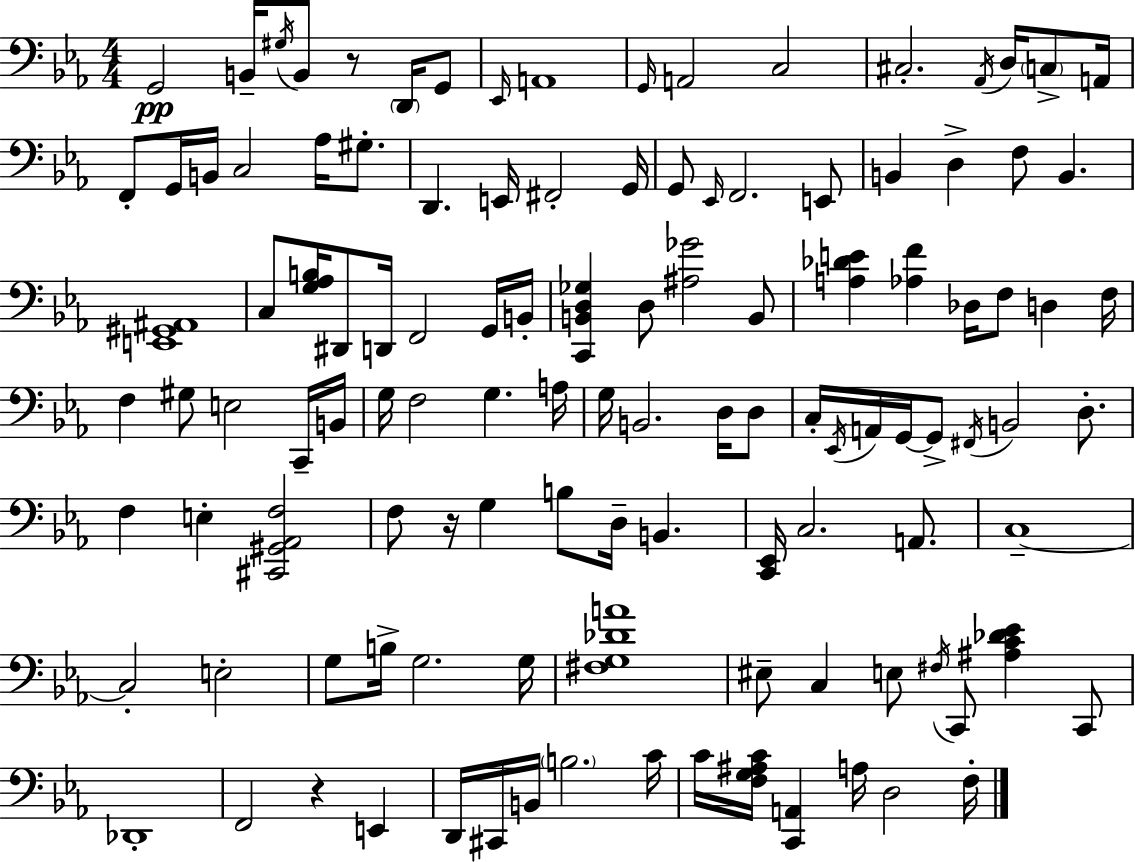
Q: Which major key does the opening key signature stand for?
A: Eb major